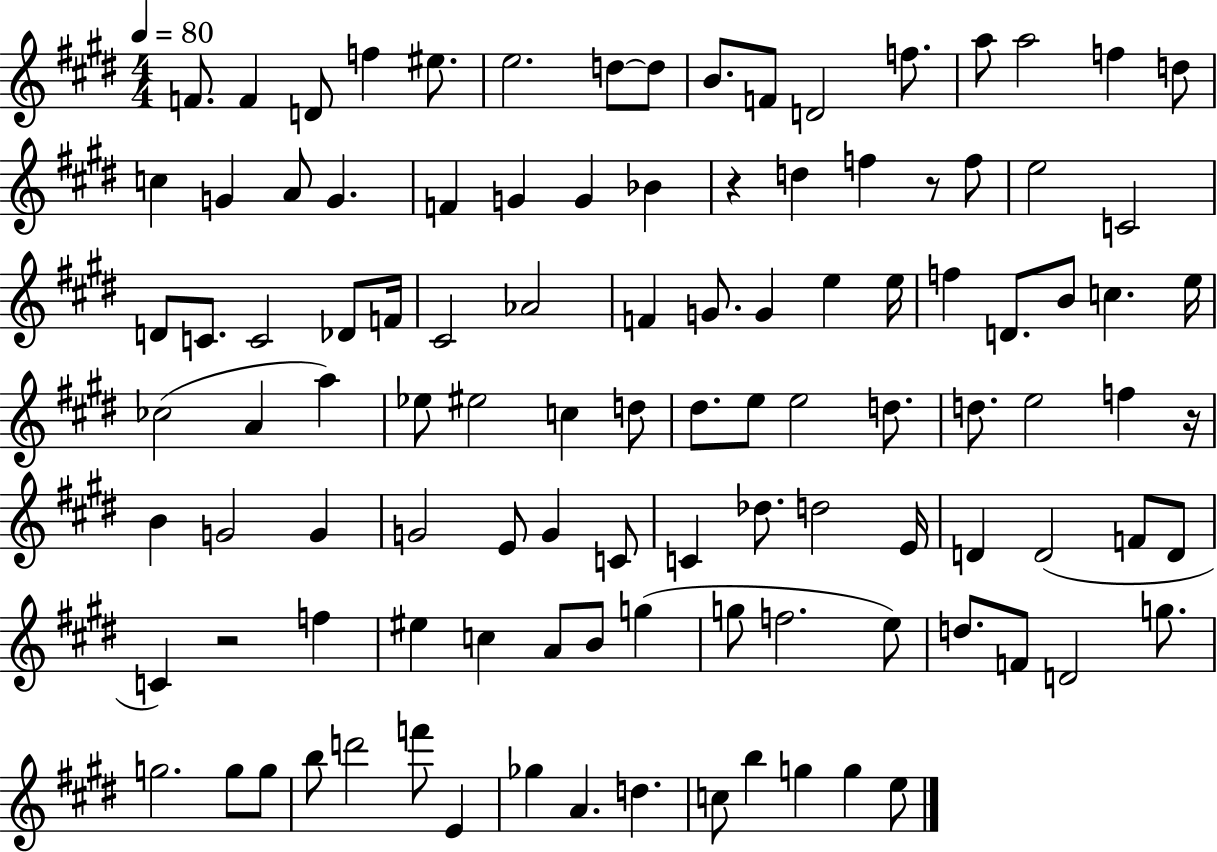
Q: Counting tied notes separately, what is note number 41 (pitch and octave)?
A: E5